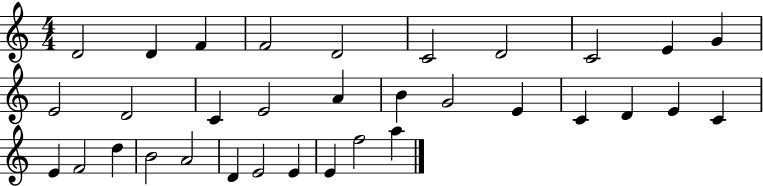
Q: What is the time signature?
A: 4/4